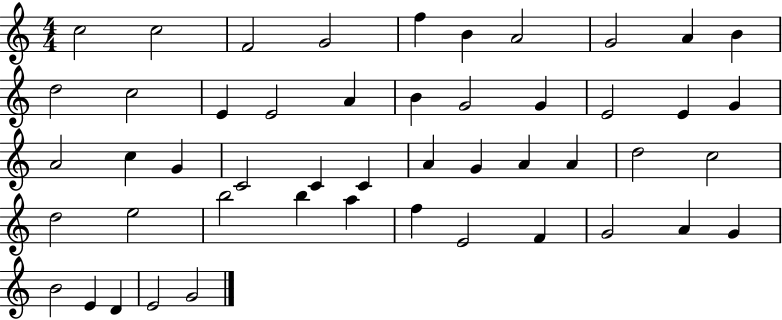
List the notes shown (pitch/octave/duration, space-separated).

C5/h C5/h F4/h G4/h F5/q B4/q A4/h G4/h A4/q B4/q D5/h C5/h E4/q E4/h A4/q B4/q G4/h G4/q E4/h E4/q G4/q A4/h C5/q G4/q C4/h C4/q C4/q A4/q G4/q A4/q A4/q D5/h C5/h D5/h E5/h B5/h B5/q A5/q F5/q E4/h F4/q G4/h A4/q G4/q B4/h E4/q D4/q E4/h G4/h